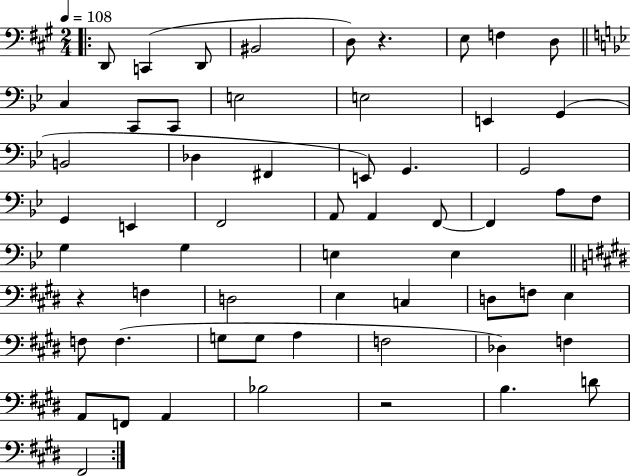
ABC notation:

X:1
T:
M:2/4
L:1/8
Q:1/4=108
K:A clef=bass
|: D,, (=C,,2 D,, | ^B,,4 | D,) z3 | E, =F,2 D, ||
K:Bb clef=bass
C,2 C,, C,, | =E,4 | =E,4 | =E,,2 (G,,2 |
=B,,4 | _D,2 ^F,,2 | =E,,) G,,3 | G,,4 |
G,,2 =E,,2 | F,,4 | A,, A,,2 F,,- | F,,2 A, F, |
G,2 G,2 | =E,2 =E,2 ||
K:E clef=bass
z2 =F,2 | =D,4 | E,2 =C,2 | =D, =F, E,2 |
=F, (=F,3 | =G, =G, A,2 | =F,4 | _D,2) =F,2 |
A,, =F,, A,,2 | _B,4 | z4 | B,3 =D |
F,,4 :|